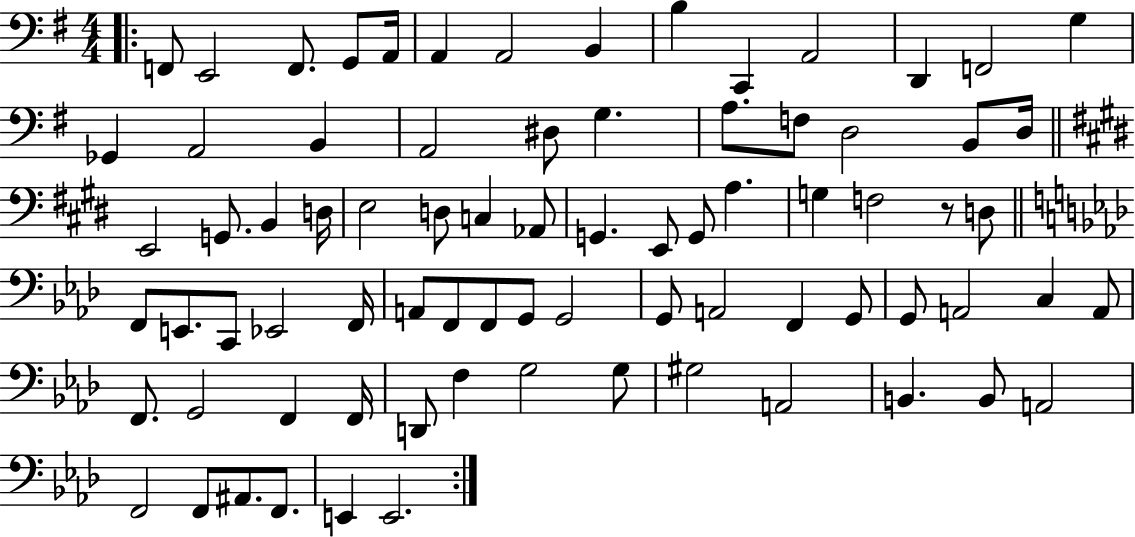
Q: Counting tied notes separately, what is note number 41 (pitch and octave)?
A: F2